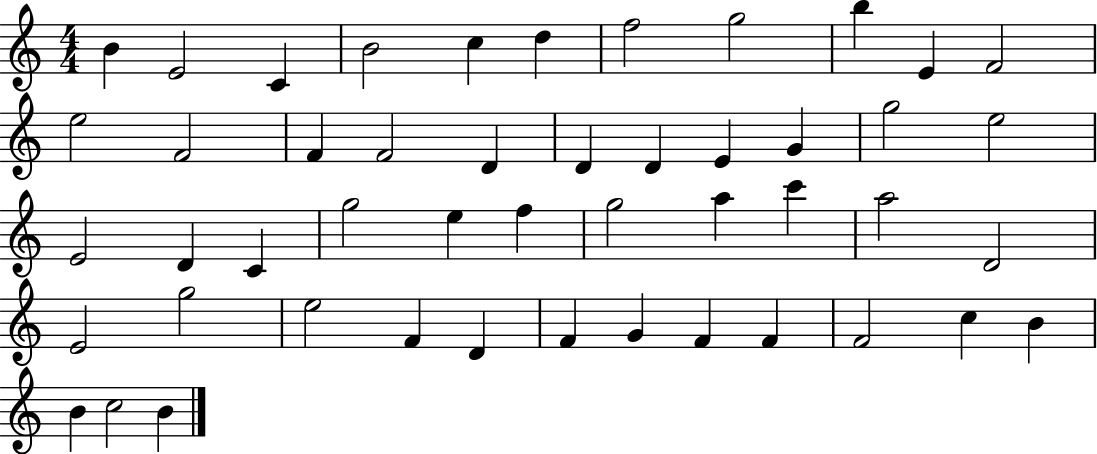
B4/q E4/h C4/q B4/h C5/q D5/q F5/h G5/h B5/q E4/q F4/h E5/h F4/h F4/q F4/h D4/q D4/q D4/q E4/q G4/q G5/h E5/h E4/h D4/q C4/q G5/h E5/q F5/q G5/h A5/q C6/q A5/h D4/h E4/h G5/h E5/h F4/q D4/q F4/q G4/q F4/q F4/q F4/h C5/q B4/q B4/q C5/h B4/q